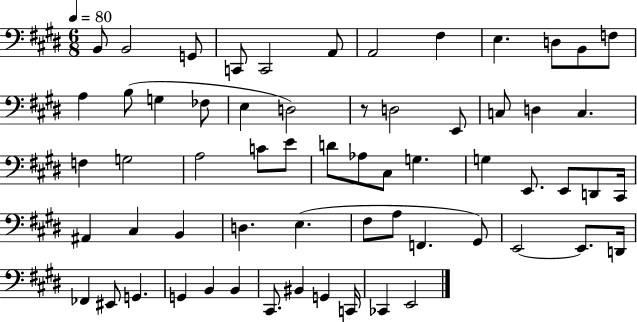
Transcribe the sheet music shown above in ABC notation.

X:1
T:
M:6/8
L:1/8
Q:1/4=80
K:E clef=bass
B,, B,,4 =G,, | =C,, =C,,4 A,, | A,,4 F,2 | E,3 =D, B,, =F, |
A,2 (B, =G,2 _F, | E,2 =D,4) | z =D,4 E,, | =C, =D,2 =C,3 |
=F,2 =G,4 | A,4 =C E | =D _A, C, =G,3 | =G,2 E,,3/2 E,, =D,, C,,/2 |
^A,,2 C,2 B,,2 | =D,3 (E,3 | F, A, =F,,3 G,,) | E,,4- E,,3/2 =D,,/2 |
_F,,2 ^E,, =G,,3 | =G,,2 B,,2 B,,2 | C,,3/2 ^B,,2 =G,,2 =C,,/2 | _C,,2 E,,4 |]